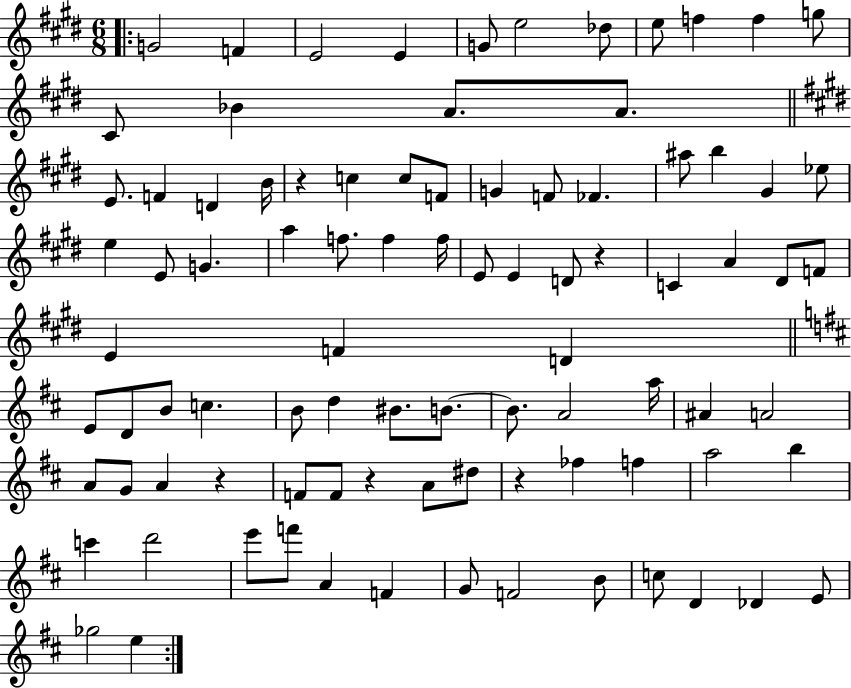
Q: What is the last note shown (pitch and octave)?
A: E5